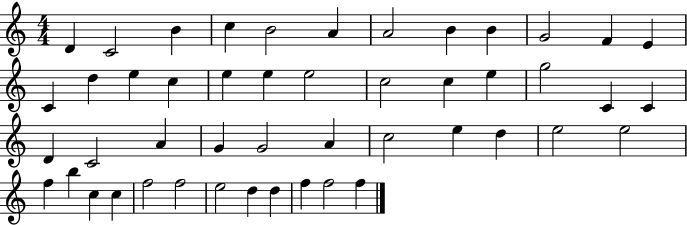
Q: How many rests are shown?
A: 0